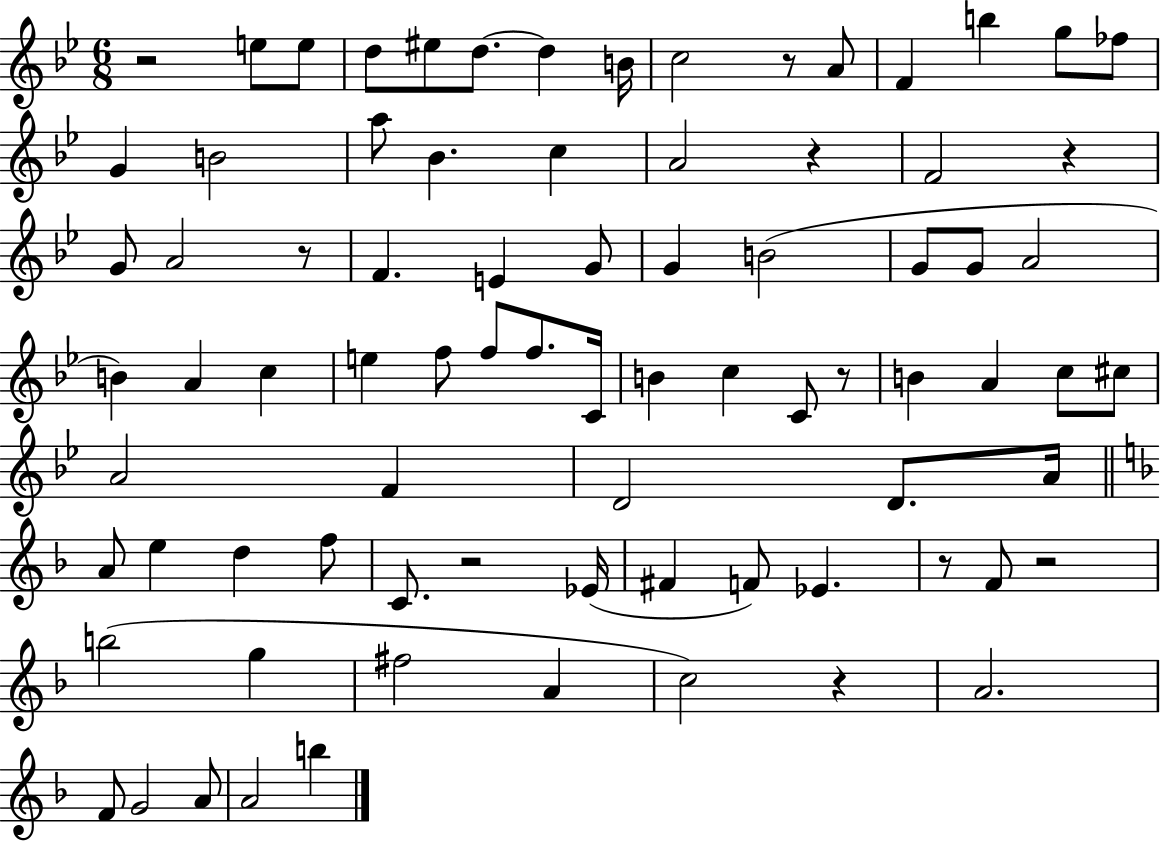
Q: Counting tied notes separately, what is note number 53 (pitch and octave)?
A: D5